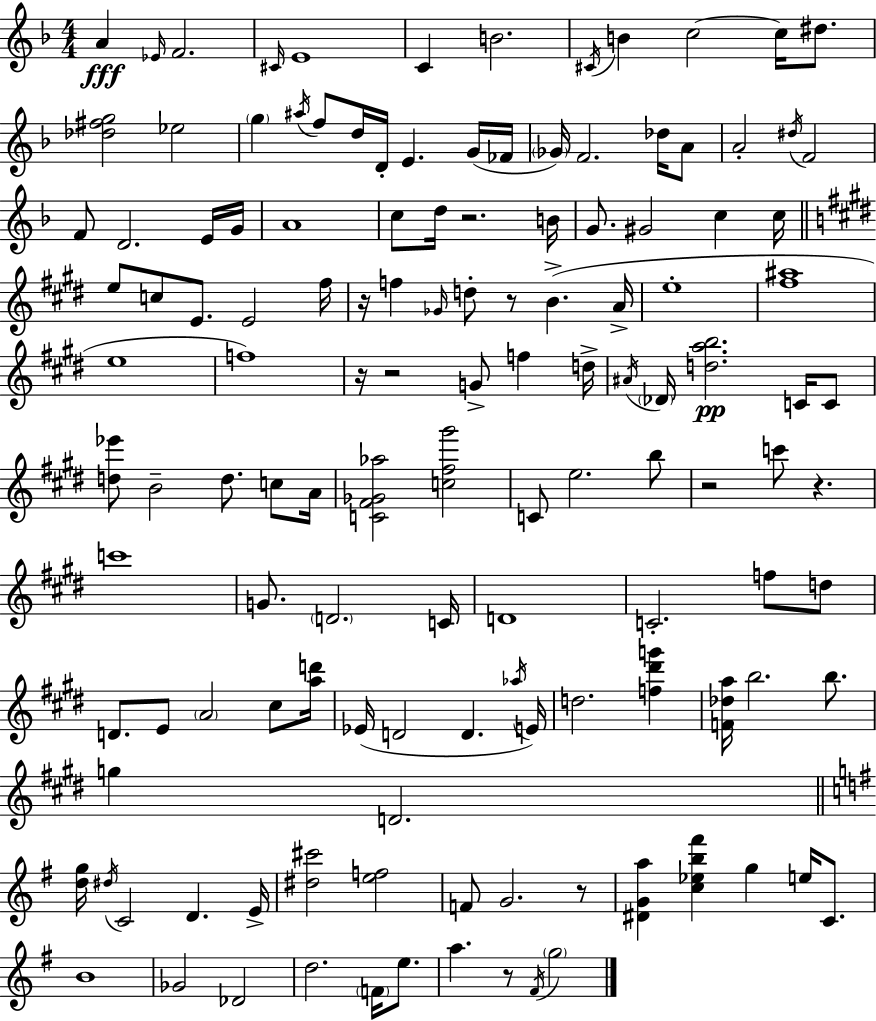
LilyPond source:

{
  \clef treble
  \numericTimeSignature
  \time 4/4
  \key f \major
  a'4\fff \grace { ees'16 } f'2. | \grace { cis'16 } e'1 | c'4 b'2. | \acciaccatura { cis'16 } b'4 c''2~ c''16 dis''8. | \break <des'' fis'' g''>2 ees''2 | \parenthesize g''4 \acciaccatura { ais''16 } f''8 d''16 d'16-. e'4. g'16( fes'16 | \parenthesize ges'16) f'2. des''16 a'8 | a'2-. \acciaccatura { dis''16 } f'2 | \break f'8 d'2. e'16 g'16 | a'1 | c''8 d''16 r2. b'16 | g'8. gis'2 c''4 c''16 | \break \bar "||" \break \key e \major e''8 c''8 e'8. e'2 fis''16 | r16 f''4 \grace { ges'16 } d''8-. r8 b'4.->( a'16-> | e''1-. | <fis'' ais''>1 | \break e''1 | f''1) | r16 r2 g'8-> f''4 d''16-> | \acciaccatura { ais'16 } \parenthesize des'16 <d'' a'' b''>2.\pp c'16 c'8 | \break <d'' ees'''>8 b'2-- d''8. c''8 a'16 | <c' fis' ges' aes''>2 <c'' fis'' gis'''>2 | c'8 e''2. b''8 | r2 c'''8 r4. | \break c'''1 | g'8. \parenthesize d'2. c'16 | d'1 | c'2.-. f''8 d''8 | \break d'8. e'8 \parenthesize a'2 cis''8 <a'' d'''>16 | ees'16( d'2 d'4. \acciaccatura { aes''16 } e'16) | d''2. <f'' dis''' g'''>4 | <f' des'' a''>16 b''2. b''8. | \break g''4 d'2. | \bar "||" \break \key g \major <d'' g''>16 \acciaccatura { dis''16 } c'2 d'4. e'16-> | <dis'' cis'''>2 <e'' f''>2 | f'8 g'2. r8 | <dis' g' a''>4 <c'' ees'' b'' fis'''>4 g''4 e''16 c'8. | \break b'1 | ges'2 des'2 | d''2. \parenthesize f'16 e''8. | a''4. r8 \acciaccatura { fis'16 } \parenthesize g''2 | \break \bar "|."
}